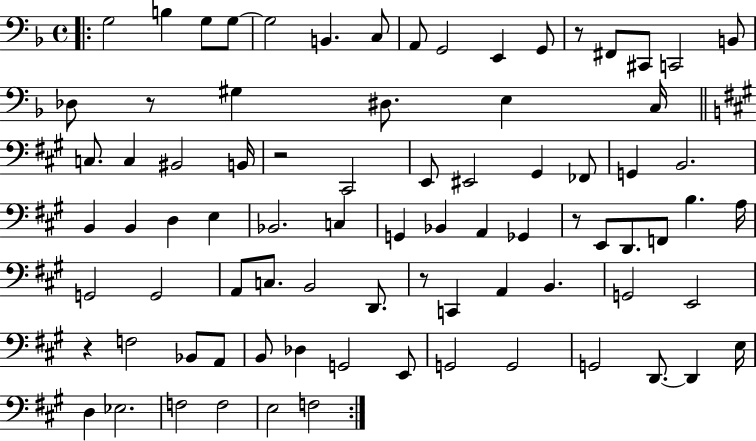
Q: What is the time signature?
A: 4/4